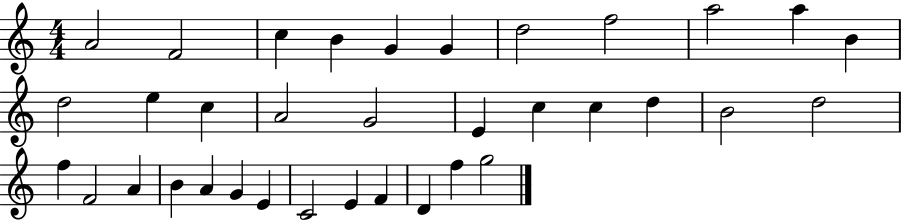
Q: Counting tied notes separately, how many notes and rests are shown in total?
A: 35